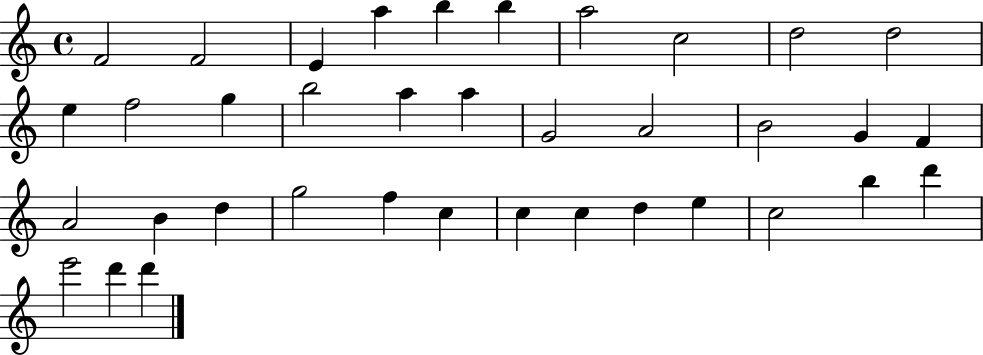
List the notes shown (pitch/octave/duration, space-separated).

F4/h F4/h E4/q A5/q B5/q B5/q A5/h C5/h D5/h D5/h E5/q F5/h G5/q B5/h A5/q A5/q G4/h A4/h B4/h G4/q F4/q A4/h B4/q D5/q G5/h F5/q C5/q C5/q C5/q D5/q E5/q C5/h B5/q D6/q E6/h D6/q D6/q